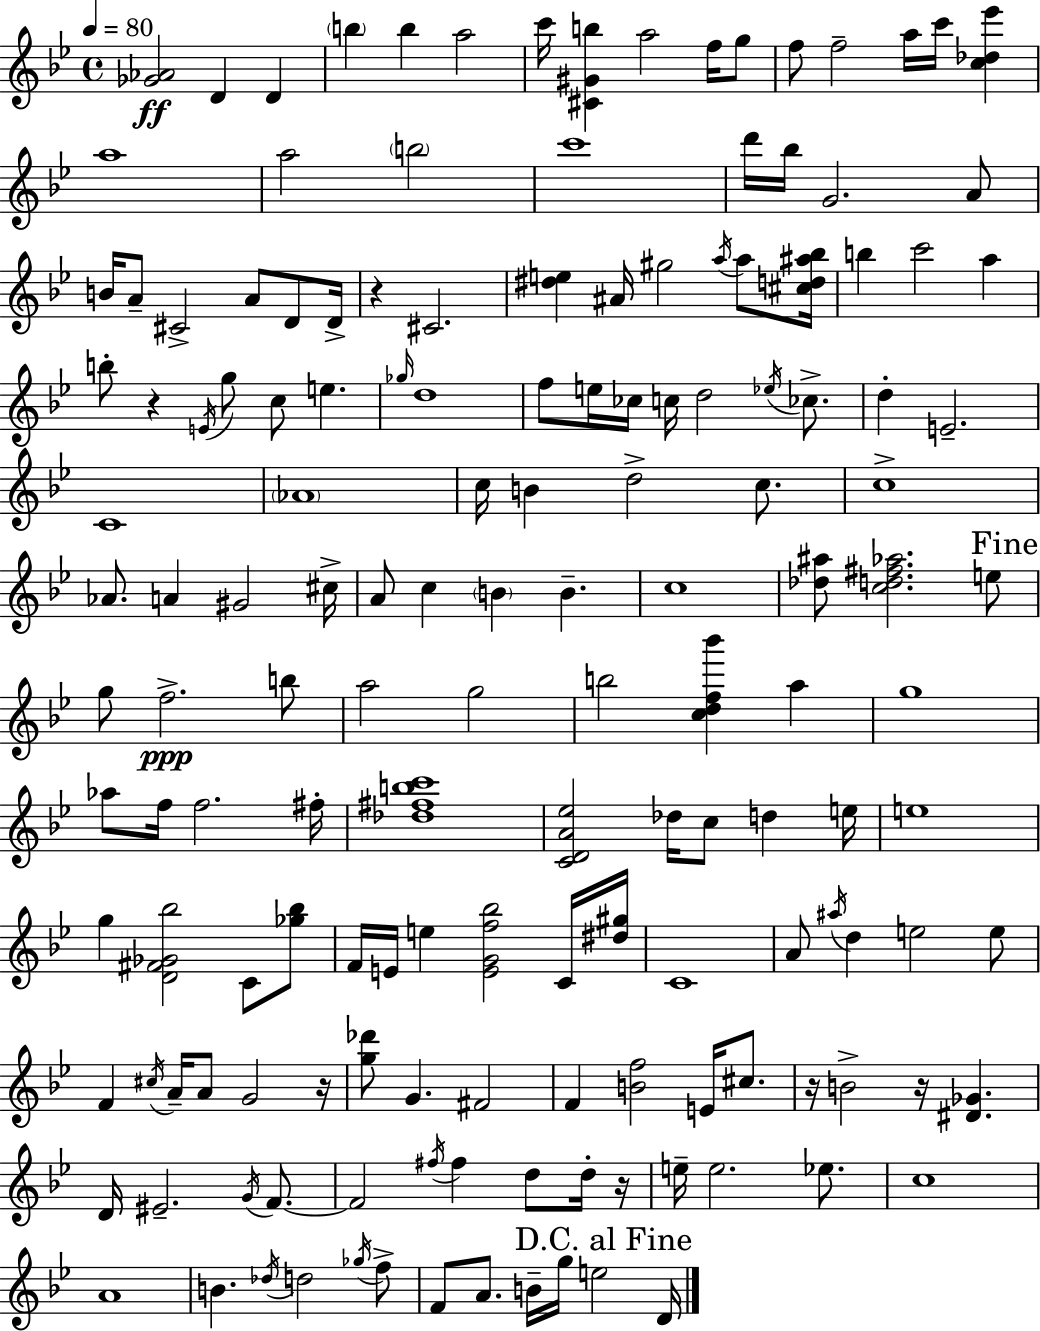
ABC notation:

X:1
T:
M:C
L:1/8
Q:1/4=80
K:Gm
!ff![_G_A]4 D2 D2 | =b2 =b2 a4 | c'/2 [^C^G=b]2 a4 f/2 =g | f !tenuto!f4 a/2 c'/2 [c_de']2 |
a8 | a4 =b4 | c'8 | d'/2 b/2 G6 A |
=B/2 !tenuto!A !accent!^C4 A D !accent!D/2 | z2 ^C6 | [^d=e]2 ^A/2 ^g4 {/=a/2} =a [^c=d^ab]/2 | =b2 c'4 a2 |
.=b z2 {/=E/2} g c =e3 | {_g/2} d8 | f =e/2 _c/2 =c/2 d4 {/_e/2} !accent!_c3/2 | .d2 !tenuto!=E6 |
C8 | _A8 | c/2 =B2 !accent!d4 c3/2 | !accent!c8 |
_A3/2 =A2 ^G4 !accent!^c/2 | A c2 =B2 !tenuto!=B3 | c8 | [_d^a] [c=d^f_a]6 =e "^Fine"|
g !ppp!!accent!f6 =b | a4 g4 | =b4 [cdf_b']2 a2 | g8 |
_a f/2 f6 .^f/2 | [_d^f=bc']8 | [CDAe]4 _d/2 c =d2 =e/2 | =e8 |
g2 [D^F_Gb]4 C [_gb] | F/2 =E/2 =e2 [=EGfb]4 C/2 [^d^g]/2 | C8 | A {/^a/2} d2 =e4 =e |
F2 {/^c/2} !tenuto!A/2 A G4 z/2 | [g_d'] G3 ^F4 | F2 [=Bf]4 =E/2 ^c3/2 | z/2 !accent!=B4 z/2 [^D_G]3 |
D/2 !tenuto!^E6 {/G/2} F3/2- | F4 {/^f/2} ^f2 d .d/2 z/2 | !tenuto!=e/2 =e6 _e3/2 | c8 |
A8 | =B3 {/_d/2} =d4 {/_g/2} !accent!f | F A3/2 !tenuto!=B/2 g/2 =e4 D/2 "^D.C. al Fine"|]